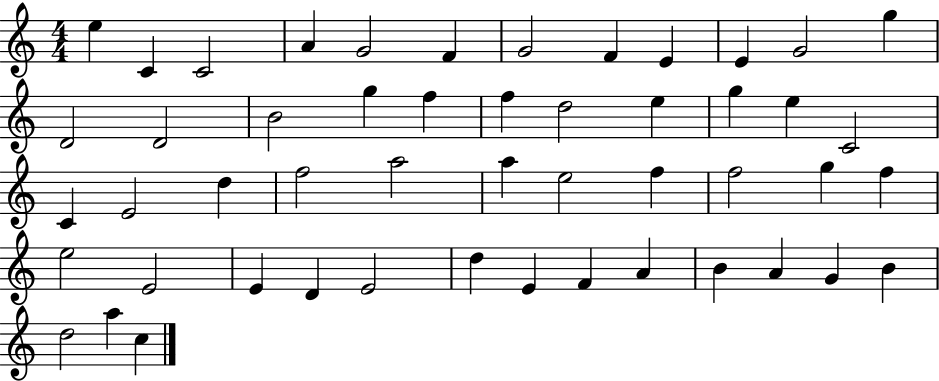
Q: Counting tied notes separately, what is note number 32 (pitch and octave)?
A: F5